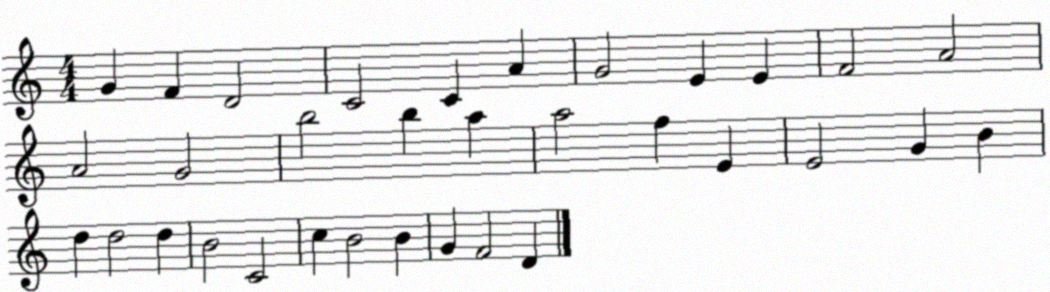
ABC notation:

X:1
T:
M:4/4
L:1/8
K:C
G2 F2 D4 | C4 C2 A2 | G4 E2 E2 | F4 A4 |
A4 G4 | b4 b2 a2 | a4 f2 E2 | E4 G2 B2 |
d2 d4 d2 | B4 C4 | c2 B4 B2 | G2 F4 D2 |]